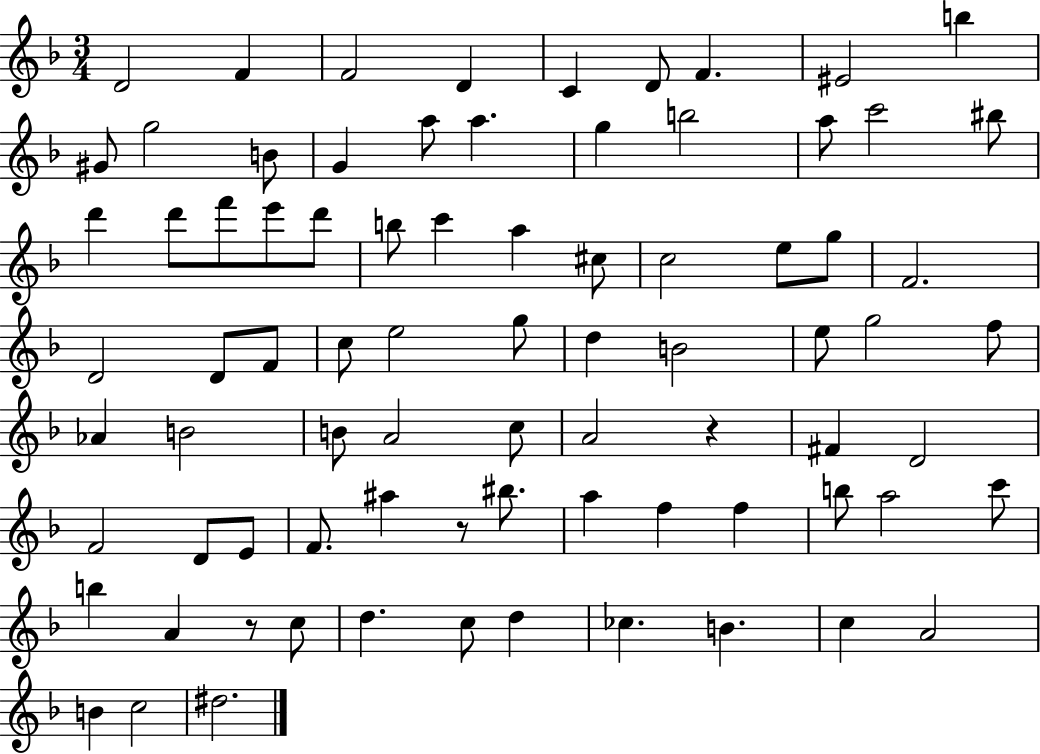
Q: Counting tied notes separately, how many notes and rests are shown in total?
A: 80